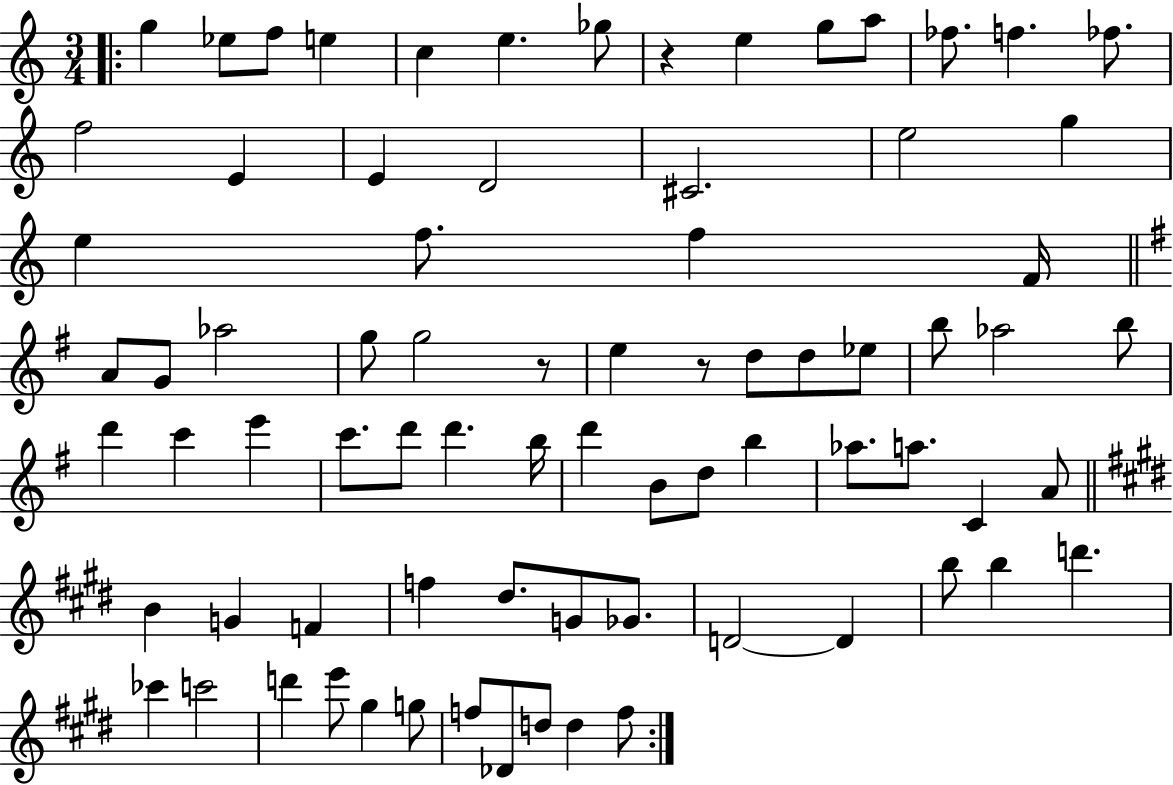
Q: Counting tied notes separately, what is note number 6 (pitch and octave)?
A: E5